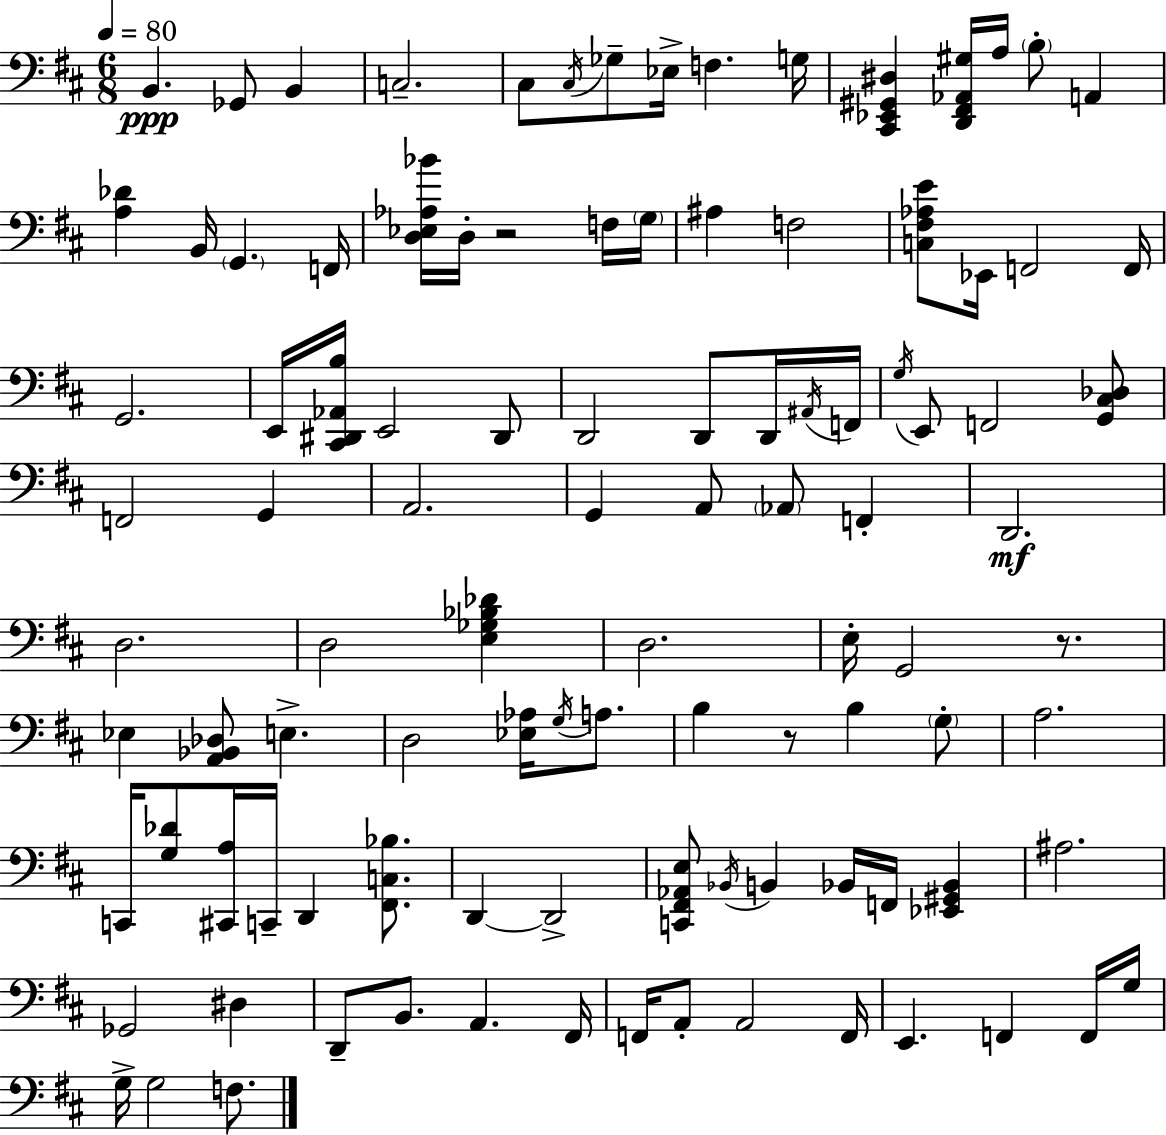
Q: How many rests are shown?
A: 3